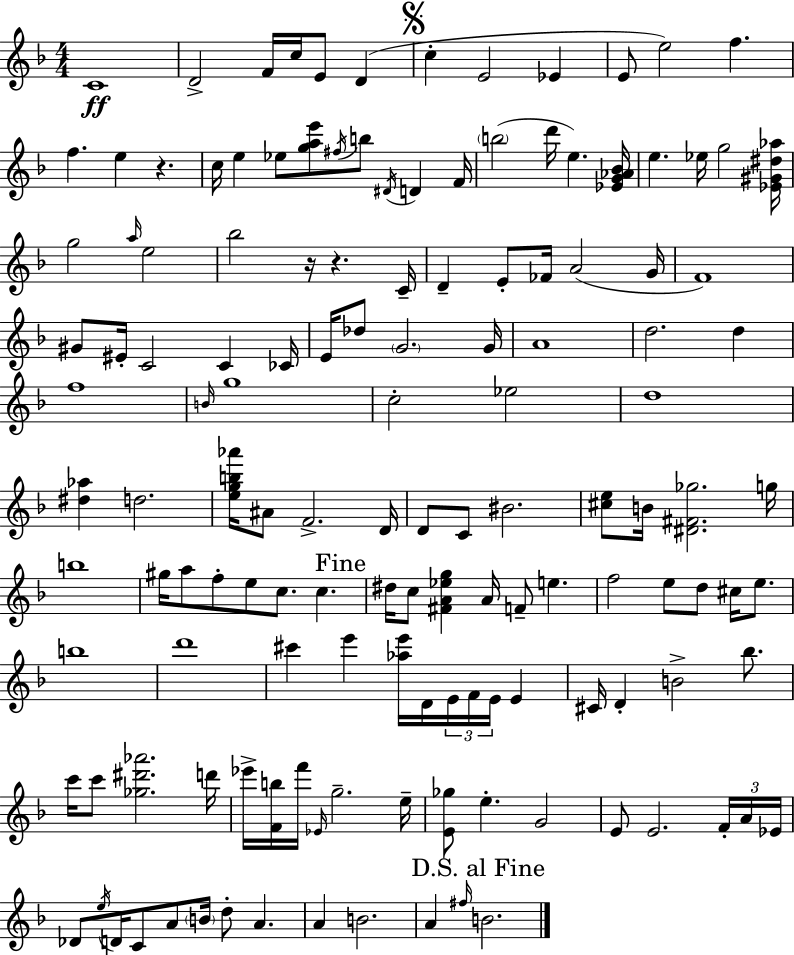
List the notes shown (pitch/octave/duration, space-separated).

C4/w D4/h F4/s C5/s E4/e D4/q C5/q E4/h Eb4/q E4/e E5/h F5/q. F5/q. E5/q R/q. C5/s E5/q Eb5/e [G5,A5,E6]/e {F#5/s} B5/e {D#4/s} D4/q F4/s B5/h D6/s E5/q. [Eb4,G4,Ab4,Bb4]/s E5/q. Eb5/s G5/h [Eb4,G#4,D#5,Ab5]/s G5/h {A5/s} E5/h Bb5/h R/s R/q. C4/s D4/q E4/e Fb4/s A4/h G4/s F4/w G#4/e E#4/s C4/h C4/q Cb4/s E4/s Db5/e G4/h. G4/s A4/w D5/h. D5/q F5/w {B4/s} G5/w C5/h Eb5/h D5/w [D#5,Ab5]/q D5/h. [E5,G5,B5,Ab6]/s A#4/e F4/h. D4/s D4/e C4/e B#4/h. [C#5,E5]/e B4/s [D#4,F#4,Gb5]/h. G5/s B5/w G#5/s A5/e F5/e E5/e C5/e. C5/q. D#5/s C5/e [F#4,A4,Eb5,G5]/q A4/s F4/e E5/q. F5/h E5/e D5/e C#5/s E5/e. B5/w D6/w C#6/q E6/q [Ab5,E6]/s D4/s 3(E4/s F4/s E4/s) E4/q C#4/s D4/q B4/h Bb5/e. C6/s C6/e [Gb5,D#6,Ab6]/h. D6/s Eb6/s [F4,B5]/s F6/s {Eb4/s} G5/h. E5/s [E4,Gb5]/e E5/q. G4/h E4/e E4/h. 3(F4/s A4/s Eb4/s) Db4/e {E5/s} D4/s C4/e A4/e B4/s D5/e A4/q. A4/q B4/h. A4/q {F#5/s} B4/h.